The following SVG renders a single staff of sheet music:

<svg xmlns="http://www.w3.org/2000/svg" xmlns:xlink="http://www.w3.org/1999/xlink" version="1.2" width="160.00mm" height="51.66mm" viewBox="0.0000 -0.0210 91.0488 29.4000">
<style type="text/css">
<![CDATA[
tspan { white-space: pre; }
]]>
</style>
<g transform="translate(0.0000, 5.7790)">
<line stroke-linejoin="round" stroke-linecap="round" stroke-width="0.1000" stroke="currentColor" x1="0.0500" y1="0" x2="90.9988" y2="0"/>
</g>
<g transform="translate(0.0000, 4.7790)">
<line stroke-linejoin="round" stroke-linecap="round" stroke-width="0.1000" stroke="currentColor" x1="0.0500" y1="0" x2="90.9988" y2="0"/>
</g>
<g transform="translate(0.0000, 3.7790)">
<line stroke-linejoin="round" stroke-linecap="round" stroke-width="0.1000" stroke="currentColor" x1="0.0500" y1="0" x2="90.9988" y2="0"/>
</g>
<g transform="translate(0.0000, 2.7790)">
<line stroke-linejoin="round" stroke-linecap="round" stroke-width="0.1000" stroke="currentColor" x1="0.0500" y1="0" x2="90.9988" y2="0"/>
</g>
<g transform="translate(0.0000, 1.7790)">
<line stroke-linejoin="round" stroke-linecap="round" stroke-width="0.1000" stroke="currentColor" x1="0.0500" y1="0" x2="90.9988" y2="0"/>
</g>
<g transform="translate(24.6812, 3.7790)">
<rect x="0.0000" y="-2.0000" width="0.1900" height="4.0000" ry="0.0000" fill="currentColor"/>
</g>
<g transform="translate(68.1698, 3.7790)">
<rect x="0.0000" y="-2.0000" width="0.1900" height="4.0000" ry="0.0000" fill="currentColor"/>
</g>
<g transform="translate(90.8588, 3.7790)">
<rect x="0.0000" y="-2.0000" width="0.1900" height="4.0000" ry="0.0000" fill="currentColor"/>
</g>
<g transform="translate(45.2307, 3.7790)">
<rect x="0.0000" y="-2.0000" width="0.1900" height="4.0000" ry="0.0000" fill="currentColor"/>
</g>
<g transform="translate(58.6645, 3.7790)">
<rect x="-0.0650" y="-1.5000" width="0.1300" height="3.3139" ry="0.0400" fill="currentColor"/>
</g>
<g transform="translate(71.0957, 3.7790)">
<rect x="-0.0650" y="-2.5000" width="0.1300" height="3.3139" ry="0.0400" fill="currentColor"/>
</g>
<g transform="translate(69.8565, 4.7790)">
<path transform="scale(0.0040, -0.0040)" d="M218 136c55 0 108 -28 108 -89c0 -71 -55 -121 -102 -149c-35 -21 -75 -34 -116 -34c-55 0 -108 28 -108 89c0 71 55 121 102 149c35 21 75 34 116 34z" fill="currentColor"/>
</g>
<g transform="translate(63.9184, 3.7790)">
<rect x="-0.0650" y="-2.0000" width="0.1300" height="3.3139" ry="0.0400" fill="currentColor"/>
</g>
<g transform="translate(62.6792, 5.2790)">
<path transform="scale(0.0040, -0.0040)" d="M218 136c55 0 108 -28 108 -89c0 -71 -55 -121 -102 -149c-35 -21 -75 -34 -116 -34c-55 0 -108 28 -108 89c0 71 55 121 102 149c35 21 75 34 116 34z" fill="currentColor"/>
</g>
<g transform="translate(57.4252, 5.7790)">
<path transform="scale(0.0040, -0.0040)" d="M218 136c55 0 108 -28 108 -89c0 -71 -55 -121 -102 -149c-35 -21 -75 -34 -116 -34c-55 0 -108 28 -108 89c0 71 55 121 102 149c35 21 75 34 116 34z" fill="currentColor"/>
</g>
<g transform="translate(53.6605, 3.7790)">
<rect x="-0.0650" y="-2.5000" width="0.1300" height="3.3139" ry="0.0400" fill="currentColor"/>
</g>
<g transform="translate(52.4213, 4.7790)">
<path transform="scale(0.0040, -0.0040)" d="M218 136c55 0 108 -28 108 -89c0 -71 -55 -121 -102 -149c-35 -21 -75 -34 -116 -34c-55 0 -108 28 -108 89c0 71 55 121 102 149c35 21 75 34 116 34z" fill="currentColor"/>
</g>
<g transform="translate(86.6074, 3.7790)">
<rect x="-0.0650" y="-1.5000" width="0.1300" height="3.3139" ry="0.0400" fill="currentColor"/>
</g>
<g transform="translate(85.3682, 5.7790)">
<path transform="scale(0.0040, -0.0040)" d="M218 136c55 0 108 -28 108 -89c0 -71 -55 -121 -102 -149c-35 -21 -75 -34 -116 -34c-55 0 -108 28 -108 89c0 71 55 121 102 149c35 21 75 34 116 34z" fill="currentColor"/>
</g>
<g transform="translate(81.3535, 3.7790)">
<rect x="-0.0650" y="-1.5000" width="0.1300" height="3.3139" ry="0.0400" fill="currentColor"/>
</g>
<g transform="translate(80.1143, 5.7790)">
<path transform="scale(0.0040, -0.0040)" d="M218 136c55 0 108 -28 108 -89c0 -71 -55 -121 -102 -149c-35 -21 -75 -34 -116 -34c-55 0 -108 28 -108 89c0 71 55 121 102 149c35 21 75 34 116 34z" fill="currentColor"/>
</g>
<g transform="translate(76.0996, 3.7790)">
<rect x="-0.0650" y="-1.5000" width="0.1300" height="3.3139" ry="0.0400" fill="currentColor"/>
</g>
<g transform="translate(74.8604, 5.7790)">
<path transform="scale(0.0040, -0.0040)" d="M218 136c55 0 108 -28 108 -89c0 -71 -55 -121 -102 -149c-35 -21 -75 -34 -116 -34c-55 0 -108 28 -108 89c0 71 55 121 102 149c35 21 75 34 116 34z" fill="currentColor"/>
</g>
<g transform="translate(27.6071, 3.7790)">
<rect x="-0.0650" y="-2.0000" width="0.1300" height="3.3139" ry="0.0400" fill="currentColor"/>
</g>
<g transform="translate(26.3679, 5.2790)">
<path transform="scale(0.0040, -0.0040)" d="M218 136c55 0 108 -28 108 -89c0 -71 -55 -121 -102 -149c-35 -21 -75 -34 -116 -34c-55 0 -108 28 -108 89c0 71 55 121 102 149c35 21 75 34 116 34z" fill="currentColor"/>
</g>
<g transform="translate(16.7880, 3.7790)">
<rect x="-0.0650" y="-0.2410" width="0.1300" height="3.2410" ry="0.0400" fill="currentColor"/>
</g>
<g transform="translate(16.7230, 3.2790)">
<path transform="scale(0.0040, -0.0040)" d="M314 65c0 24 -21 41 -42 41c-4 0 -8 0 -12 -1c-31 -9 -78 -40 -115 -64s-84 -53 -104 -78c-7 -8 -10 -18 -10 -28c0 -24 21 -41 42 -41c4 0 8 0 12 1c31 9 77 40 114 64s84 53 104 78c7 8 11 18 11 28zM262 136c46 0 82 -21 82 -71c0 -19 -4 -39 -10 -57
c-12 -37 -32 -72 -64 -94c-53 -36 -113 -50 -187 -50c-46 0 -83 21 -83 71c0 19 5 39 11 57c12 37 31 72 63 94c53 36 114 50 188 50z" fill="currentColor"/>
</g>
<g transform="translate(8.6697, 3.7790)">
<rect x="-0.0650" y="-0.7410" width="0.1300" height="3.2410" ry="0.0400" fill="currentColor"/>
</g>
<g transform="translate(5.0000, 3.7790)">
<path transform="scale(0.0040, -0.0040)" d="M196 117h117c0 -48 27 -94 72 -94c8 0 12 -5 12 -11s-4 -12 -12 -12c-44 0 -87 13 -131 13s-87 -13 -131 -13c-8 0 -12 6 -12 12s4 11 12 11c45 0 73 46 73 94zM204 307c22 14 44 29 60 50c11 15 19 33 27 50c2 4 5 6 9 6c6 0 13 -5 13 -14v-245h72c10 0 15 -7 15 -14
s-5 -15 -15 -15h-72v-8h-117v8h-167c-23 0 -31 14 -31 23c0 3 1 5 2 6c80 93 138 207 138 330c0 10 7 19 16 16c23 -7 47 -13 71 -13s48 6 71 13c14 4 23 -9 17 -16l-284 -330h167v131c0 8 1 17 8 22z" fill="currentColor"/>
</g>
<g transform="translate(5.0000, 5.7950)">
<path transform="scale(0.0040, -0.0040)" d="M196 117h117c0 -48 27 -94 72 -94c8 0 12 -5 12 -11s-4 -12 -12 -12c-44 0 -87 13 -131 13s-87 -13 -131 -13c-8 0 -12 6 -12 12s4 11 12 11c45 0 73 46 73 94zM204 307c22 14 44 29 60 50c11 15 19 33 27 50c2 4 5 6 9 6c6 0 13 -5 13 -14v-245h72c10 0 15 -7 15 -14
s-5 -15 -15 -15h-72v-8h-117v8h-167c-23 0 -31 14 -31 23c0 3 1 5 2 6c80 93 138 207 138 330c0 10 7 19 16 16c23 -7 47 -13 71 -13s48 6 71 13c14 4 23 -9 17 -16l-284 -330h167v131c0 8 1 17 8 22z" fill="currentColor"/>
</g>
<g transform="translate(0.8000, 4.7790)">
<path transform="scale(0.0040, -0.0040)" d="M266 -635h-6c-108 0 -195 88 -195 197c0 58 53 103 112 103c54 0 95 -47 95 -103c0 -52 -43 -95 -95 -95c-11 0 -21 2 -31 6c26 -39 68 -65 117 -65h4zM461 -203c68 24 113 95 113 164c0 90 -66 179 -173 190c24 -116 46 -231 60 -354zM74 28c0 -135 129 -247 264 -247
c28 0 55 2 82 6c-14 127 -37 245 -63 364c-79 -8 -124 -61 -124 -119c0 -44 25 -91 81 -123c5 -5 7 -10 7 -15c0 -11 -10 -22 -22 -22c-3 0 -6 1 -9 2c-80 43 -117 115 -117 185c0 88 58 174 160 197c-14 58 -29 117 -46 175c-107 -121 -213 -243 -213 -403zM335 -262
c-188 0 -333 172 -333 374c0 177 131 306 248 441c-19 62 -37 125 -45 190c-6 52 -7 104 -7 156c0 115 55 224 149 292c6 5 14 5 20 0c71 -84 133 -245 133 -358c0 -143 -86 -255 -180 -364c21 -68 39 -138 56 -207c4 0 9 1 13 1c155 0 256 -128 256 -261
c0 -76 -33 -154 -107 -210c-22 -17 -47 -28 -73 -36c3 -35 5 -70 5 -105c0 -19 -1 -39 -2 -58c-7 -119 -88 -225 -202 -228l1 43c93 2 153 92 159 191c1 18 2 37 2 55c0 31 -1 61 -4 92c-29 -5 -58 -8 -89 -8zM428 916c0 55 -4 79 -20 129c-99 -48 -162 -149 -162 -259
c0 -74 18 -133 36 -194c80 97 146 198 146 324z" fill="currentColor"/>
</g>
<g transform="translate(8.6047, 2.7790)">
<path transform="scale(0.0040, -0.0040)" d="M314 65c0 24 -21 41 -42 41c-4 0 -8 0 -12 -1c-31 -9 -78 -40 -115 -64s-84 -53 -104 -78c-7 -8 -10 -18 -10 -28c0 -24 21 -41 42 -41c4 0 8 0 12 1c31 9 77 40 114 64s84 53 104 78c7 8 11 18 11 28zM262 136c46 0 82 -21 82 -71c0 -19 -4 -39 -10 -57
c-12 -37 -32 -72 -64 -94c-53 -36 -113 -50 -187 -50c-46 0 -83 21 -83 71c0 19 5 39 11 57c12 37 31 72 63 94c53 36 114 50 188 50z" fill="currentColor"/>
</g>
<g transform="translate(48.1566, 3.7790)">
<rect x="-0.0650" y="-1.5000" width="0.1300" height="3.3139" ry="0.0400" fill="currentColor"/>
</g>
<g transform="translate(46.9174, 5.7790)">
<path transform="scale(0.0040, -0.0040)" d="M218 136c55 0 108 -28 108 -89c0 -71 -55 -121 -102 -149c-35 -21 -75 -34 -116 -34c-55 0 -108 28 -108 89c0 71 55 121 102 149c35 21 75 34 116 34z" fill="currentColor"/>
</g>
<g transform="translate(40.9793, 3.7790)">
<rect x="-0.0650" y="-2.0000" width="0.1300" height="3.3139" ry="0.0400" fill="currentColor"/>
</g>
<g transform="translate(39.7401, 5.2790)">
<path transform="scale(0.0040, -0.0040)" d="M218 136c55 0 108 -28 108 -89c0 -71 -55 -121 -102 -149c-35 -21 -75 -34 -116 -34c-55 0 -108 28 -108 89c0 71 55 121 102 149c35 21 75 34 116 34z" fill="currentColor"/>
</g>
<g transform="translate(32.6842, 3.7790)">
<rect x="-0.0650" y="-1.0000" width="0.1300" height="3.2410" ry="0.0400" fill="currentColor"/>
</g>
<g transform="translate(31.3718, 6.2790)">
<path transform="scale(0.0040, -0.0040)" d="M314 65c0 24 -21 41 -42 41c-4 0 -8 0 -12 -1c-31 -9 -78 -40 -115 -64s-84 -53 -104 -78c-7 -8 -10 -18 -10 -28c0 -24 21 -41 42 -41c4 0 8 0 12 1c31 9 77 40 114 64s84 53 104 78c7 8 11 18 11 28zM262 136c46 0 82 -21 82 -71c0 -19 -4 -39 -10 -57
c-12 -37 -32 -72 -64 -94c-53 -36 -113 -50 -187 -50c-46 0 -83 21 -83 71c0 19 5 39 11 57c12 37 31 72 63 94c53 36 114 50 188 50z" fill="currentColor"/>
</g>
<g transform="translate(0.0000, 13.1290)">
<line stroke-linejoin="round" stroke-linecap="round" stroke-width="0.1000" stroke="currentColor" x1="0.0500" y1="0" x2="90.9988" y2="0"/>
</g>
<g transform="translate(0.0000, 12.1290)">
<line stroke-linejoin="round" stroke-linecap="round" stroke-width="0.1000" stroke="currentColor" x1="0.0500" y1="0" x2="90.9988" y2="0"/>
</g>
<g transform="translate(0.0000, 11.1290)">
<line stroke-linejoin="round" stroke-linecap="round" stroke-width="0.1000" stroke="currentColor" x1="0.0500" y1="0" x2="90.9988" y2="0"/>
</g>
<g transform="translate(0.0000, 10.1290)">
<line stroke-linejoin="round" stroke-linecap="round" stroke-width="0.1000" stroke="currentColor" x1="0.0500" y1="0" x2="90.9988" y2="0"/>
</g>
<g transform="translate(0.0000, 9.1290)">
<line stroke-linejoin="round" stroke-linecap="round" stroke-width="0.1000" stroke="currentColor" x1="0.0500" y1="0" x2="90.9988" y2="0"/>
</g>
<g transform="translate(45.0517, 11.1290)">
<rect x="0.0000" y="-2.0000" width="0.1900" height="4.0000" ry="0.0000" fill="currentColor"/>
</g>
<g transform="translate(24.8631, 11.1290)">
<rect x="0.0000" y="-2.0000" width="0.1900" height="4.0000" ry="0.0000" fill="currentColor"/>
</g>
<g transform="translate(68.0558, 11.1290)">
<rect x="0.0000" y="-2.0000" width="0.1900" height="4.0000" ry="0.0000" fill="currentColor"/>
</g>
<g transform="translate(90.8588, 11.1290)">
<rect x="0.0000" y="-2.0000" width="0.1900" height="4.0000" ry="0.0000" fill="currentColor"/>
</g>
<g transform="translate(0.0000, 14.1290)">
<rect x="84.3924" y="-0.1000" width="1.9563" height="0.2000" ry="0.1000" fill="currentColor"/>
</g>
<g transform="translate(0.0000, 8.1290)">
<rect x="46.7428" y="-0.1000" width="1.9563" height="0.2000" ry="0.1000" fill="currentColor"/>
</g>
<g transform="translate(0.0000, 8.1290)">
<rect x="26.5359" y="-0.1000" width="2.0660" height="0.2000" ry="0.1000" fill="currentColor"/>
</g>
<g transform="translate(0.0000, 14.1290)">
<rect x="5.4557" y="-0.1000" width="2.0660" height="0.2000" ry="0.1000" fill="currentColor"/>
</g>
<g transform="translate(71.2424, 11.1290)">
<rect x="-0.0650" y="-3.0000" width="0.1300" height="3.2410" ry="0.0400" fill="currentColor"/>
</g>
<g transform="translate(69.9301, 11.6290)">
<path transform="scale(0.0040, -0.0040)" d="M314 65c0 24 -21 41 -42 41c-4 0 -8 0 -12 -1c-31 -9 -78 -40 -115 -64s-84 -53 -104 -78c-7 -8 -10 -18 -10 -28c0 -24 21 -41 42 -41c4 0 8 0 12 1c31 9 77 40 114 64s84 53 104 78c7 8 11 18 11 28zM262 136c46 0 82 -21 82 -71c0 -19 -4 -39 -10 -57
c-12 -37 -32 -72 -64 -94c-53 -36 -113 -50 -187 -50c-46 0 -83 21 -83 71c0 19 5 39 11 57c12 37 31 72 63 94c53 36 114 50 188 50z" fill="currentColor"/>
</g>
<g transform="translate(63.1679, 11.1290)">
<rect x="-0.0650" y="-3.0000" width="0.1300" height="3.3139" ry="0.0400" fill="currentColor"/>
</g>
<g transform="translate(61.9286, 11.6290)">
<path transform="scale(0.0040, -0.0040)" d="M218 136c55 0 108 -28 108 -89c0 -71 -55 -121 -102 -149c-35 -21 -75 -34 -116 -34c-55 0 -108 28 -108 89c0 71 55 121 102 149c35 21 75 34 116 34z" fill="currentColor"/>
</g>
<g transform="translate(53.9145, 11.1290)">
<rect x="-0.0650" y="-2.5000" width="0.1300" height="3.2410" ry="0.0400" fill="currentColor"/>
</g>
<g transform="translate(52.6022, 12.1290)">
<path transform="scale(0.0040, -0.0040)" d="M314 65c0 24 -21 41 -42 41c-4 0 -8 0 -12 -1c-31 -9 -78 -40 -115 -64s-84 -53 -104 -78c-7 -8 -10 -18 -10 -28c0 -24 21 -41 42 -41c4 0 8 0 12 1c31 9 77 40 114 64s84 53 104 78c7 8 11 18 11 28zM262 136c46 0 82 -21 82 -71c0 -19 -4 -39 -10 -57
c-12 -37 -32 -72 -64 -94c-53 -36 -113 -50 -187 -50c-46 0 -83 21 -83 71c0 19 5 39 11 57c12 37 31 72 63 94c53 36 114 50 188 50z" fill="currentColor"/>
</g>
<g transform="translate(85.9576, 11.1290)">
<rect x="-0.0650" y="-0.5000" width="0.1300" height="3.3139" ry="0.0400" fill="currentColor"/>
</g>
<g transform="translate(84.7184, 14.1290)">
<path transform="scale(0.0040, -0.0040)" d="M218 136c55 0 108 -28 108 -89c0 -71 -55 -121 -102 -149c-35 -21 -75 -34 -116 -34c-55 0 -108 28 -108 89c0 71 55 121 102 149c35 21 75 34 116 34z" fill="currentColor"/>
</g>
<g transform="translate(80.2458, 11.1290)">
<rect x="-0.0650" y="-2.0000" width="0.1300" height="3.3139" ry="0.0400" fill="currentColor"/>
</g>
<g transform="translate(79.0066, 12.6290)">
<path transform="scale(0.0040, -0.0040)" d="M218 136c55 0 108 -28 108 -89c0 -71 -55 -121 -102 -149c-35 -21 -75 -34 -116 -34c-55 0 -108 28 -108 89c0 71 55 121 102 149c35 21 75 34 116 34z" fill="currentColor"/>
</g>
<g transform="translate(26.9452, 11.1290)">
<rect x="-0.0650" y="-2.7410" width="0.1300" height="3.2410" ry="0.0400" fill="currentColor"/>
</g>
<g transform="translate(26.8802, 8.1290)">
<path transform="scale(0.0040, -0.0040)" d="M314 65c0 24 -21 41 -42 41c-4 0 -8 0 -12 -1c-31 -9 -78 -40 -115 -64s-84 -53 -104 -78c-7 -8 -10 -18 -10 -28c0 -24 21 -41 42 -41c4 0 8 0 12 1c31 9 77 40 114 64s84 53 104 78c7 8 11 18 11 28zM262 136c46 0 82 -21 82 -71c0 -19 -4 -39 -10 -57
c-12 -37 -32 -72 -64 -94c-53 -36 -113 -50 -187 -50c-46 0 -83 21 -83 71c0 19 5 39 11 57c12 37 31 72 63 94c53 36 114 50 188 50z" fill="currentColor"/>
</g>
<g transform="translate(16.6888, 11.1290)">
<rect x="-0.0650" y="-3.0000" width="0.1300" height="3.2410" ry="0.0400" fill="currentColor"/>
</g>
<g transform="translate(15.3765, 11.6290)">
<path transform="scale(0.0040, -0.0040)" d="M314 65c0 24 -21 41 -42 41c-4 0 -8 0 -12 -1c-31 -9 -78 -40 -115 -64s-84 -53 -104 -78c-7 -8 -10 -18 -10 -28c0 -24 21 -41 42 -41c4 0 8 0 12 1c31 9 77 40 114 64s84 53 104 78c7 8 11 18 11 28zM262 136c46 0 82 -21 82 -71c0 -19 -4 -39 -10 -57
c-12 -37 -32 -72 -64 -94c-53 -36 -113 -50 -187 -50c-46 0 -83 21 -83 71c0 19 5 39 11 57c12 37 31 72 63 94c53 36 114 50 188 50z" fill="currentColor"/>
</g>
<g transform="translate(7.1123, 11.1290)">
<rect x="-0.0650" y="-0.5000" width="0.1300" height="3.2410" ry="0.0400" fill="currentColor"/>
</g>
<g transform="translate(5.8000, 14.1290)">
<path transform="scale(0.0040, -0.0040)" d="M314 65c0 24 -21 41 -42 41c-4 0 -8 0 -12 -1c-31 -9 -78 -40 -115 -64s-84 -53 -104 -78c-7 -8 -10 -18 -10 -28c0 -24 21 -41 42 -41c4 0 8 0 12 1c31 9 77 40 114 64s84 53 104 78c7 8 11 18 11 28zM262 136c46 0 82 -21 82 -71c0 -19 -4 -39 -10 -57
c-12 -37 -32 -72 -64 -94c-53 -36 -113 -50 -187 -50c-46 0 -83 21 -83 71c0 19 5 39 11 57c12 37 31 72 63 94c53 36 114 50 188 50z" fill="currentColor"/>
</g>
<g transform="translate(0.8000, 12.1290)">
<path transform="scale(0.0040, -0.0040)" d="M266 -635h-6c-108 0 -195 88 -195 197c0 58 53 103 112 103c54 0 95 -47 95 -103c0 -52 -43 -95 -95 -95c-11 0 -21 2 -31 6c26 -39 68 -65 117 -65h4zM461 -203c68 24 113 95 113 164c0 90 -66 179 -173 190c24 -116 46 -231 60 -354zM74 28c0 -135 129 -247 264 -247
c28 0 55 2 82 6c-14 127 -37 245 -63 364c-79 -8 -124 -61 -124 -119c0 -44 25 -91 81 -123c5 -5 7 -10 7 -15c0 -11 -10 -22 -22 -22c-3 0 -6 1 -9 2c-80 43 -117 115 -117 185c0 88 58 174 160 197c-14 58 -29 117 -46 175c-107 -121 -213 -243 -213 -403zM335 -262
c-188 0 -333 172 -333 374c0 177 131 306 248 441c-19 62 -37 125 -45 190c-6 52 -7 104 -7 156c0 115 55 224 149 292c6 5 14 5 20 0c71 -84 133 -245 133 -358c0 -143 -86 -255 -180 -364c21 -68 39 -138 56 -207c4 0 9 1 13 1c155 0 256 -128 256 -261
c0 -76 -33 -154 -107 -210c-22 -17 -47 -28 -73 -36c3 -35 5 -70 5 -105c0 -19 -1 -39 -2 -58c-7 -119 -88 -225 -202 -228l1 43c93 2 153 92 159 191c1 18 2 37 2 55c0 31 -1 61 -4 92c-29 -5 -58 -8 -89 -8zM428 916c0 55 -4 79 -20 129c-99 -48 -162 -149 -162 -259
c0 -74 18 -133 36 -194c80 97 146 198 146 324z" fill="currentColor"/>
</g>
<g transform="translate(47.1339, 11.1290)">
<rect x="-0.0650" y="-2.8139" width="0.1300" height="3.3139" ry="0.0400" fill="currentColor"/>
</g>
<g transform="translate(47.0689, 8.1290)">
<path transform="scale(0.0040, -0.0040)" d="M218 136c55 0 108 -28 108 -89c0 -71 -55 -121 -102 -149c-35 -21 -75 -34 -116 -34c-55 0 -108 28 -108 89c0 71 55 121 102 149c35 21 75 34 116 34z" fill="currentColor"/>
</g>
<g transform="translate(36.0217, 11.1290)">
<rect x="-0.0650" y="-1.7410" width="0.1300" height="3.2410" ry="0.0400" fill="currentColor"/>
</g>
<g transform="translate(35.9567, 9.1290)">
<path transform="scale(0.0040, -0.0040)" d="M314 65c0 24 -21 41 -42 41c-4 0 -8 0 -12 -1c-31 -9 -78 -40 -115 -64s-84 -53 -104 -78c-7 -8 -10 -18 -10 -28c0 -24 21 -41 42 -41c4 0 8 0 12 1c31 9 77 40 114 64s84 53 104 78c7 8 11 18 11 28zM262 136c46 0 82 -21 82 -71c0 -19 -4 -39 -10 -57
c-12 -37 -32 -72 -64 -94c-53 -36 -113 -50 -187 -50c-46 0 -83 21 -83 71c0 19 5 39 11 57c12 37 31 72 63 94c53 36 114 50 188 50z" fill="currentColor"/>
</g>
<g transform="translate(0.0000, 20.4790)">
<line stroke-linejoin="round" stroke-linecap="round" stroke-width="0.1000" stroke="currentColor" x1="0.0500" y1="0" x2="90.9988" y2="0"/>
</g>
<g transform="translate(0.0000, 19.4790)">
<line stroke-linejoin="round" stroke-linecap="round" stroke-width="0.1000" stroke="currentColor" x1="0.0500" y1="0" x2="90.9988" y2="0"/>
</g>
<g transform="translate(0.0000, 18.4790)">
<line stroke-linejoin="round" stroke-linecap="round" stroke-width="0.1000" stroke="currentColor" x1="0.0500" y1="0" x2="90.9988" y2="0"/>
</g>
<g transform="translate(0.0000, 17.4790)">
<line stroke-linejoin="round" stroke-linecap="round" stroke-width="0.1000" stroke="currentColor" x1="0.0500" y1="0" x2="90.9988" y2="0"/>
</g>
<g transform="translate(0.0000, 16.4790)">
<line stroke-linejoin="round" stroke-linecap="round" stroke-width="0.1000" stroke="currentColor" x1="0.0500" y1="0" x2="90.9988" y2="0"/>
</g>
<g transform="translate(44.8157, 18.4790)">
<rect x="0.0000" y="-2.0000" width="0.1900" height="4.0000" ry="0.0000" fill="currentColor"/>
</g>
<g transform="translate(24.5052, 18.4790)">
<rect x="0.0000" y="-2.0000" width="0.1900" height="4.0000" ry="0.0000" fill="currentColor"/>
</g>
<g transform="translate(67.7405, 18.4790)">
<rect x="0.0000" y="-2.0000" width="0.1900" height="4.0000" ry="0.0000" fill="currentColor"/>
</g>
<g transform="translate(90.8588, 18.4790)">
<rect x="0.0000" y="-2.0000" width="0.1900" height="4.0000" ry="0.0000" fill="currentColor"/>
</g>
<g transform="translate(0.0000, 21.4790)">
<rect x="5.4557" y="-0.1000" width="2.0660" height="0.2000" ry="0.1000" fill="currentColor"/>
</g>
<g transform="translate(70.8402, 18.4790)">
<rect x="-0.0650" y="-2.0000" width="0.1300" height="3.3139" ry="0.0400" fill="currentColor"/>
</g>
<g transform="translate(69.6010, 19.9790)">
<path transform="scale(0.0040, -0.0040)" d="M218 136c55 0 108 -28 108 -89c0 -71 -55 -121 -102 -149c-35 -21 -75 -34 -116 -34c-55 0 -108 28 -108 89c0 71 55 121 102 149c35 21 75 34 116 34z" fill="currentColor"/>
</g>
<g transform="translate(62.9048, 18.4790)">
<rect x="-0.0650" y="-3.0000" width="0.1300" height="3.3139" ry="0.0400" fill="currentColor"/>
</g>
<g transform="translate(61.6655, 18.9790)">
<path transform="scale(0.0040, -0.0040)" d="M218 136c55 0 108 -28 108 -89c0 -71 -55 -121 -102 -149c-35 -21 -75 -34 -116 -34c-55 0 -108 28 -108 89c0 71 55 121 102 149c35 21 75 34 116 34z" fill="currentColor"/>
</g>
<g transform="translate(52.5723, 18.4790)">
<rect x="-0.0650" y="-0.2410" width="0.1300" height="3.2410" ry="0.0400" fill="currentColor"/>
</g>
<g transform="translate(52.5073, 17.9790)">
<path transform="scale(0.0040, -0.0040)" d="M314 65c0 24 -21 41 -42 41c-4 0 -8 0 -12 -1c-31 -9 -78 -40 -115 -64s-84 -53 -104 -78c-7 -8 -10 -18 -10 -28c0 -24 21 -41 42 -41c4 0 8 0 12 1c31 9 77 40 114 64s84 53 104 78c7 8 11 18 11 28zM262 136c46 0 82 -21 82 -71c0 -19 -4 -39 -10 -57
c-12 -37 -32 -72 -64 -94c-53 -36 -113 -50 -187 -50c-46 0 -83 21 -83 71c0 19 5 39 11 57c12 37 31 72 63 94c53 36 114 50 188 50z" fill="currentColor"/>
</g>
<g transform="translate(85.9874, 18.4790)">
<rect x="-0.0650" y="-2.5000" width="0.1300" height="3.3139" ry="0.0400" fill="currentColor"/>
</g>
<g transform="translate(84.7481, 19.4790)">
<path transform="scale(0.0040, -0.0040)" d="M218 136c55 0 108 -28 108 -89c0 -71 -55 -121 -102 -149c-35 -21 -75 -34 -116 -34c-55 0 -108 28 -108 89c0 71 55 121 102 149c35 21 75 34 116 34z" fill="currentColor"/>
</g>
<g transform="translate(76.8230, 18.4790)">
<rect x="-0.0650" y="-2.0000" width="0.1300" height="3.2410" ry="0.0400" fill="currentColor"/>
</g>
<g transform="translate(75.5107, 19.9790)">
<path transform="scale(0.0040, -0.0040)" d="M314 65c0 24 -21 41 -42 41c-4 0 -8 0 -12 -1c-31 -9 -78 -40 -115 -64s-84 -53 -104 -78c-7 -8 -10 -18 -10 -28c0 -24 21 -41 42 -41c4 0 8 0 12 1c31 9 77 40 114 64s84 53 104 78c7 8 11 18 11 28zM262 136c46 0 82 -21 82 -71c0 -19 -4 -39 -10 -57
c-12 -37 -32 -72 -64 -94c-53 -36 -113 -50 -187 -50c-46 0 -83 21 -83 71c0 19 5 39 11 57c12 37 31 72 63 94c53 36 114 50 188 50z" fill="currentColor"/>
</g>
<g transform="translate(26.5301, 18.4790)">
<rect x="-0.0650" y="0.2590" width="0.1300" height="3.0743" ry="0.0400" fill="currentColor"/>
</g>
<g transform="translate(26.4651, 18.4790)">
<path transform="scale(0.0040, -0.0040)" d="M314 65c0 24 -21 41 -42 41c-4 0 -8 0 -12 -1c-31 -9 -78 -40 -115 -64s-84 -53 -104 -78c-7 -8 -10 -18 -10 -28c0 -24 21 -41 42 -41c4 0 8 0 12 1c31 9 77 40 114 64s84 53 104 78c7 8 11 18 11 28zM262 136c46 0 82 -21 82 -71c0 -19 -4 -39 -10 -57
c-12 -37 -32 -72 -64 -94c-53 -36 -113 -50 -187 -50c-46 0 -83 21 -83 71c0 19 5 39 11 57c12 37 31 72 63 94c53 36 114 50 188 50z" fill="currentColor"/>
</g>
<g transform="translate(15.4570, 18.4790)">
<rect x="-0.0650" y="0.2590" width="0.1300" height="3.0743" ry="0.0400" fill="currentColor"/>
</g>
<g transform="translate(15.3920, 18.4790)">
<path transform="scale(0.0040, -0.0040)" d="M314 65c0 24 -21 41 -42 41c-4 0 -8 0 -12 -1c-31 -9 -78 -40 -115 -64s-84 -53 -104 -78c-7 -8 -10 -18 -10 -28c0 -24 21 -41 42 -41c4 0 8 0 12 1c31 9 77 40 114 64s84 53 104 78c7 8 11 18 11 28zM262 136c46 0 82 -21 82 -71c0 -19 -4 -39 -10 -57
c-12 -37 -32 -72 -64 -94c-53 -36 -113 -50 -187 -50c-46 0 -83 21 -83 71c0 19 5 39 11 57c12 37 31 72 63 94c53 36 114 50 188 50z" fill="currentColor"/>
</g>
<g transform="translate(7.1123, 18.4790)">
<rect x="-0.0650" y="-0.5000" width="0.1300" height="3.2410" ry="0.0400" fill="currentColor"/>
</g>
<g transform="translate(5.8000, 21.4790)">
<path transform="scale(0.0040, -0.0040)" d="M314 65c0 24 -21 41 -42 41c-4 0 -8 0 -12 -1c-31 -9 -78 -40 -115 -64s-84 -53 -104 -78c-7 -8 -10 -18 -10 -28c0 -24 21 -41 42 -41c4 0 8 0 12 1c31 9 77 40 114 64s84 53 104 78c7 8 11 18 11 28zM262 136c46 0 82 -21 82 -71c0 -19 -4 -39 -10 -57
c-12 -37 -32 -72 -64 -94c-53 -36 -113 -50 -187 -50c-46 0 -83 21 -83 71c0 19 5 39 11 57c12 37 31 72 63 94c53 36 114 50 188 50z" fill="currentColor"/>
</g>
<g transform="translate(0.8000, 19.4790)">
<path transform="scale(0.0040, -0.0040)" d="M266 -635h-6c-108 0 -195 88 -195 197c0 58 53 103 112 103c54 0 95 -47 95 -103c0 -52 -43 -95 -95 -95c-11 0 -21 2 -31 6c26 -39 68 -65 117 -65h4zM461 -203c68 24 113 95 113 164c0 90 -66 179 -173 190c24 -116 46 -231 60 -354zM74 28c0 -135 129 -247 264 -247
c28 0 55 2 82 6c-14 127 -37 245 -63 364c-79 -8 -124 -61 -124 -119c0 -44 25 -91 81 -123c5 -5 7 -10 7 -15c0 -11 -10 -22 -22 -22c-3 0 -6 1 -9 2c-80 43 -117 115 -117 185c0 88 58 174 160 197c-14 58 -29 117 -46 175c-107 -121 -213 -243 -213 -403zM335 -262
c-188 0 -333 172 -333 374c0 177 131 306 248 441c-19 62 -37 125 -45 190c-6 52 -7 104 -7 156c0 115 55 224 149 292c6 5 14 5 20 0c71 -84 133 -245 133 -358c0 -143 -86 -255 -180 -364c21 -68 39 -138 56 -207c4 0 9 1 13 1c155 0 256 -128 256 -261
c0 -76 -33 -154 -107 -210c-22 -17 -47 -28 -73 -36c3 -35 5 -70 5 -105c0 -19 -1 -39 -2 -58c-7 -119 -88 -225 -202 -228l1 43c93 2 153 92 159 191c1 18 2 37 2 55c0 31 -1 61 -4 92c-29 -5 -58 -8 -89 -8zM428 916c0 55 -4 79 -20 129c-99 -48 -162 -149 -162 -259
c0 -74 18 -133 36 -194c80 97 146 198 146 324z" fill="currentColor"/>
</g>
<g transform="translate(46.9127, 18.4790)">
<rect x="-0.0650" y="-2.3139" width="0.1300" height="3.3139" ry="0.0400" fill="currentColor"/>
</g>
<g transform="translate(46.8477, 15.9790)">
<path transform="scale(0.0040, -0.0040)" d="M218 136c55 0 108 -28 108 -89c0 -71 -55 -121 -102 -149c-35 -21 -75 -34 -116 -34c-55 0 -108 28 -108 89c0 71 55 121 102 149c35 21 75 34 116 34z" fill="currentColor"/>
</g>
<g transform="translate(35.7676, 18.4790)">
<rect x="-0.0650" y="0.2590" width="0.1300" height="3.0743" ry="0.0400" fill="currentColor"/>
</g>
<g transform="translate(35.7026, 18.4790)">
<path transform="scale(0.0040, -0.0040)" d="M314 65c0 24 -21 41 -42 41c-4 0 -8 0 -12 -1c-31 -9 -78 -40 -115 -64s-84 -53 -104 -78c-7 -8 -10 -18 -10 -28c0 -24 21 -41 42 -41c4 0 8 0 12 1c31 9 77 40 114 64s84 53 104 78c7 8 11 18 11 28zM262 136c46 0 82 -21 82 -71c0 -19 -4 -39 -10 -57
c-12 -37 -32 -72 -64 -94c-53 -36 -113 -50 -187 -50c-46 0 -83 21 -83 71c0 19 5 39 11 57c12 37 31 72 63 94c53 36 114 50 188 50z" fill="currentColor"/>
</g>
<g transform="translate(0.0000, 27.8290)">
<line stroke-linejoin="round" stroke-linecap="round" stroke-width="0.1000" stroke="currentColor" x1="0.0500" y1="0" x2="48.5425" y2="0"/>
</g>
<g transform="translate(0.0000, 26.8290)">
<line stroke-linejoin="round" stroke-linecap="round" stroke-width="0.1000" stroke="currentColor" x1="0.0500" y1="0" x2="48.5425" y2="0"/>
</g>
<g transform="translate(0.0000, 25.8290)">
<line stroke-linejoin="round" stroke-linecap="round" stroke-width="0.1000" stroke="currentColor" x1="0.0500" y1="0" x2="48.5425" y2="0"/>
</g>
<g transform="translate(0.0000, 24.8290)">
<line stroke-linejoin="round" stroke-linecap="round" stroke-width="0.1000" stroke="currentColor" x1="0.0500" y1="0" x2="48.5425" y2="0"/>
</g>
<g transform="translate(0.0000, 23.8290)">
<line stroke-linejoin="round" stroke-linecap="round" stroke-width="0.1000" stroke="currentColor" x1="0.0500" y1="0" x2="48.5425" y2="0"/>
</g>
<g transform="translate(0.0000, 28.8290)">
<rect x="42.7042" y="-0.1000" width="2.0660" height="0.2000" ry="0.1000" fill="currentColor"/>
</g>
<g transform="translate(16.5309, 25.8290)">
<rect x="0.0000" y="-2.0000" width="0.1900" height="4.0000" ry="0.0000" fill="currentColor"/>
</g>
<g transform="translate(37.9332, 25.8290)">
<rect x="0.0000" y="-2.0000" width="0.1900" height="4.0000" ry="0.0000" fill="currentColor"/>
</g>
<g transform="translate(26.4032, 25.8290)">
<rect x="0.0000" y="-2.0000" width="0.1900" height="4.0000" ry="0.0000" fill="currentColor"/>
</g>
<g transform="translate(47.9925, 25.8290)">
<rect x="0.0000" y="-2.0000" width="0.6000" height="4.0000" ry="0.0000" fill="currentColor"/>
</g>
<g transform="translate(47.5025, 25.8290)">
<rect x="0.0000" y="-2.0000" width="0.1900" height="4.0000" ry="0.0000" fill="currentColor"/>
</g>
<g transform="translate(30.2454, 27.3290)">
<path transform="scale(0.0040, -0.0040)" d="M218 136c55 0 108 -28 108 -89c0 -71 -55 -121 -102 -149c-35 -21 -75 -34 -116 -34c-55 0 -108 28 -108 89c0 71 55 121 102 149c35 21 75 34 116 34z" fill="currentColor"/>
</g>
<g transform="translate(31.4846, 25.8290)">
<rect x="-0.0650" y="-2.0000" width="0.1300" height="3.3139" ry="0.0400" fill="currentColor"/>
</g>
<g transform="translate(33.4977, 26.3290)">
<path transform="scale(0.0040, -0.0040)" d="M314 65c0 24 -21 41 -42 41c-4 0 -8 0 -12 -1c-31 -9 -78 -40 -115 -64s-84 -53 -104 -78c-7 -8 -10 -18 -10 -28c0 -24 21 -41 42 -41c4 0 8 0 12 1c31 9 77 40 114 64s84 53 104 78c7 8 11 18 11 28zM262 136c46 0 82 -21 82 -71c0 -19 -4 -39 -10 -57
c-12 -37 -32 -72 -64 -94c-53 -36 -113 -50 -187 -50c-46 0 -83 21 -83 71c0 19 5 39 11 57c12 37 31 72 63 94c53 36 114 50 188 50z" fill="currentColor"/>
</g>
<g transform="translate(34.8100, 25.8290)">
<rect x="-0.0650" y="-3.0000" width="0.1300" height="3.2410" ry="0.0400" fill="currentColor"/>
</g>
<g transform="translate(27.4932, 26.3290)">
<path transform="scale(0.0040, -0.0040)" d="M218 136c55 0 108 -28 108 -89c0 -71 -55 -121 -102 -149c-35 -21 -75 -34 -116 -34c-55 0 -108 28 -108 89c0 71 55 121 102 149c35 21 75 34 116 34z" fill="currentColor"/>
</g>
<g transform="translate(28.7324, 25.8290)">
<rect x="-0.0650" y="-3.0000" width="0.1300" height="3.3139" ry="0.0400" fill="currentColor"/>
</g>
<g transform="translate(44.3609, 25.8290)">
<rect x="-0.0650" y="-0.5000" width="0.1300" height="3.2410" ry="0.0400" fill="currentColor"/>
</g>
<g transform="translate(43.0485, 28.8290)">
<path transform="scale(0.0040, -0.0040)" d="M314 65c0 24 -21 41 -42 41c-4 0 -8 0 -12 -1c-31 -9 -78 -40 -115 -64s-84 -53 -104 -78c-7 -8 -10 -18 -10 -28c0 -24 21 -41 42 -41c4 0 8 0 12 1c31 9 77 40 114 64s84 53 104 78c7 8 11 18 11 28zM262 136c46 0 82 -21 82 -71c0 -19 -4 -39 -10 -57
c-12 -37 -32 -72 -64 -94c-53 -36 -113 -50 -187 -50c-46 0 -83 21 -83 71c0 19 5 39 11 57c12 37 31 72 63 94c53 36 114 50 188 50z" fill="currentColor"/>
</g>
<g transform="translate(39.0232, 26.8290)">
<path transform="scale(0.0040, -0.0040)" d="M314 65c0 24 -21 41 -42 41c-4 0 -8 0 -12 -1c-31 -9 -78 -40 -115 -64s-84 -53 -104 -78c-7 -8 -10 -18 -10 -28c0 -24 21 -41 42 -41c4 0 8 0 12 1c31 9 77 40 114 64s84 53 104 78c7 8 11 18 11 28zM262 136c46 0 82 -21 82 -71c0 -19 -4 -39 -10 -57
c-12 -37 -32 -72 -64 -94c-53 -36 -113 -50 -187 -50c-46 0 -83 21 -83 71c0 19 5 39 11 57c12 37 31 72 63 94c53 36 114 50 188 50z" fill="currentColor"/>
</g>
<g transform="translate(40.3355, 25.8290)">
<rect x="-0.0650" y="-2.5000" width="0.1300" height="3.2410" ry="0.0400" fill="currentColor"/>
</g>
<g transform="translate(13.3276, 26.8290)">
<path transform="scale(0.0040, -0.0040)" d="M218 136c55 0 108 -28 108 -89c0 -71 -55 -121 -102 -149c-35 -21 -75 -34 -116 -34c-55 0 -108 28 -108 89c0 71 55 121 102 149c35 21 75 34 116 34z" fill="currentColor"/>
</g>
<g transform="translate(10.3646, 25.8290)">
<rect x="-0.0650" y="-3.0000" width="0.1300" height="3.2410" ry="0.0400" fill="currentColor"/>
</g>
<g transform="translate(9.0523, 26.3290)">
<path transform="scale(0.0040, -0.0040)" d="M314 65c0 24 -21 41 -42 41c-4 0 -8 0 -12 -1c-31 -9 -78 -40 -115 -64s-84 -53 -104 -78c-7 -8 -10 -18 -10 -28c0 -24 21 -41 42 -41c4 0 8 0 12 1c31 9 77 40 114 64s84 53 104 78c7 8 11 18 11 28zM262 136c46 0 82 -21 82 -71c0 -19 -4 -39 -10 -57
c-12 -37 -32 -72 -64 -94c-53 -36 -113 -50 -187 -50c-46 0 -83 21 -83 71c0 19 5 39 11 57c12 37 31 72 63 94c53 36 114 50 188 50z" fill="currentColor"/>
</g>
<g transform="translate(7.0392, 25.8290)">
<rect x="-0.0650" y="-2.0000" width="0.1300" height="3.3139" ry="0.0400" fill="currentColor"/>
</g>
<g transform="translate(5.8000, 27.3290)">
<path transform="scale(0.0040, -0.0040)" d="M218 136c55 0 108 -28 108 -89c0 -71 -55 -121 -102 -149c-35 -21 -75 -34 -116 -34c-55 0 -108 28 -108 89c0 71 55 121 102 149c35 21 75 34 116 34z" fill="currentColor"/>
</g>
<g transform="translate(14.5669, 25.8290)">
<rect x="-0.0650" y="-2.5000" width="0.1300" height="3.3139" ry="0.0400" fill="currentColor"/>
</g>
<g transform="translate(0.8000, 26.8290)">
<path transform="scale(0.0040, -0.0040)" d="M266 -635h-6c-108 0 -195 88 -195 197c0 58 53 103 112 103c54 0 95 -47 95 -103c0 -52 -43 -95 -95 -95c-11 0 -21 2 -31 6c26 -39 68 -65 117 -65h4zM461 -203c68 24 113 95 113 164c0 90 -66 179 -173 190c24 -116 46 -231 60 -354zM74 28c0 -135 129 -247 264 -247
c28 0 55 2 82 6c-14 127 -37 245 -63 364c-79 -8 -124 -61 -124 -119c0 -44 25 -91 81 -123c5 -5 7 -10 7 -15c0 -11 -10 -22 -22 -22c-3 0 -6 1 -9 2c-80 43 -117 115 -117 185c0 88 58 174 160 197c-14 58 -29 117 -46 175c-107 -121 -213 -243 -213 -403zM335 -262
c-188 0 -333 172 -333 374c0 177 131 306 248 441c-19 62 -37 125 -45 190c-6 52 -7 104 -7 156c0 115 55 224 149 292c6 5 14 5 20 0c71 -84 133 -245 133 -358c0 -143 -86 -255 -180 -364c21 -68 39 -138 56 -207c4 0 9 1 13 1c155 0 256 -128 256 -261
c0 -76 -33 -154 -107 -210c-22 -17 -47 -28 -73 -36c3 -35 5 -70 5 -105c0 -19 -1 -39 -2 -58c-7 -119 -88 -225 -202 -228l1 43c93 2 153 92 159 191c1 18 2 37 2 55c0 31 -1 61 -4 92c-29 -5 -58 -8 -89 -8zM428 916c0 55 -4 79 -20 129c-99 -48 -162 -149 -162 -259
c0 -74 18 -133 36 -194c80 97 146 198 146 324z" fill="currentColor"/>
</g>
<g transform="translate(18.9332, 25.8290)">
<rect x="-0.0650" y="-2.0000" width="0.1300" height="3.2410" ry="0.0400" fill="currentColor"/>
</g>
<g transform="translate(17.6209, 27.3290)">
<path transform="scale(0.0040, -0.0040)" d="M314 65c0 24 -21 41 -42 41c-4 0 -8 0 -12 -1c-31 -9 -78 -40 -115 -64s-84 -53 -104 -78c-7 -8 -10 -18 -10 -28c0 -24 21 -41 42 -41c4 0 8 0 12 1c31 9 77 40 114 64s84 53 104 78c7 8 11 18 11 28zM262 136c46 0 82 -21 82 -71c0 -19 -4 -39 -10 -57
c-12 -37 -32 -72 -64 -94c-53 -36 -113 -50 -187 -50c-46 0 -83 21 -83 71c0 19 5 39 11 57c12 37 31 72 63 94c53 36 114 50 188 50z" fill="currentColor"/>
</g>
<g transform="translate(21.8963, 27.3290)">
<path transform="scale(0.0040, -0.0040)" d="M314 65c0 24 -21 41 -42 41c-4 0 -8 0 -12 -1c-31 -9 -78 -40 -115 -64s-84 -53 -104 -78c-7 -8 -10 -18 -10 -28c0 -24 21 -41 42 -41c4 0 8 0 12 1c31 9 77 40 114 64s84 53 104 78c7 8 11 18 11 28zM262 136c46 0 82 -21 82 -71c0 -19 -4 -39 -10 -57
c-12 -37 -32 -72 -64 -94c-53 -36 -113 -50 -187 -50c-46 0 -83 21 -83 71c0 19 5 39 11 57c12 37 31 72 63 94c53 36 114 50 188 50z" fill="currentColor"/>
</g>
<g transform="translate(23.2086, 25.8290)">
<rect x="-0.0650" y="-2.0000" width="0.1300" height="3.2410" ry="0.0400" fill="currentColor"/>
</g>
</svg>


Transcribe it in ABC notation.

X:1
T:
M:4/4
L:1/8
K:C
d4 c4 | F2 D4 F2 | E2 G2 E2 F2 | G2 E2 E2 E2 |
C4 A4 | a4 f4 | a2 G4 A2 | A4 F2 C2 |
C4 B4 | B4 B4 | g2 c4 A2 | F2 F4 G2 |
F2 A4 G2 | F4 F4 | A2 F2 A4 | G4 C4 |]